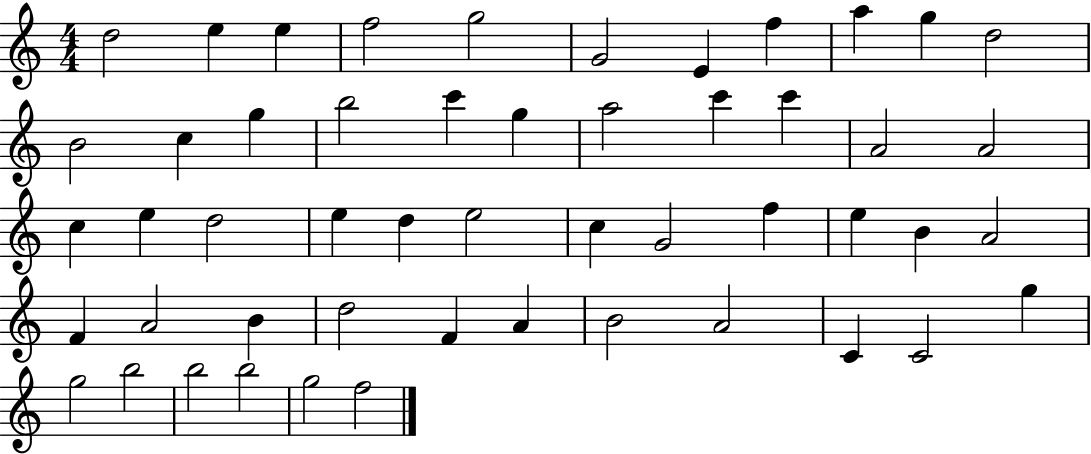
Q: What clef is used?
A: treble